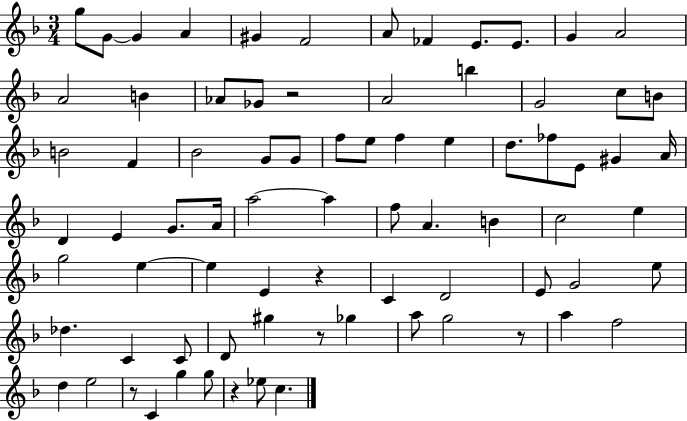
{
  \clef treble
  \numericTimeSignature
  \time 3/4
  \key f \major
  g''8 g'8~ g'4 a'4 | gis'4 f'2 | a'8 fes'4 e'8. e'8. | g'4 a'2 | \break a'2 b'4 | aes'8 ges'8 r2 | a'2 b''4 | g'2 c''8 b'8 | \break b'2 f'4 | bes'2 g'8 g'8 | f''8 e''8 f''4 e''4 | d''8. fes''8 e'8 gis'4 a'16 | \break d'4 e'4 g'8. a'16 | a''2~ a''4 | f''8 a'4. b'4 | c''2 e''4 | \break g''2 e''4~ | e''4 e'4 r4 | c'4 d'2 | e'8 g'2 e''8 | \break des''4. c'4 c'8 | d'8 gis''4 r8 ges''4 | a''8 g''2 r8 | a''4 f''2 | \break d''4 e''2 | r8 c'4 g''4 g''8 | r4 ees''8 c''4. | \bar "|."
}